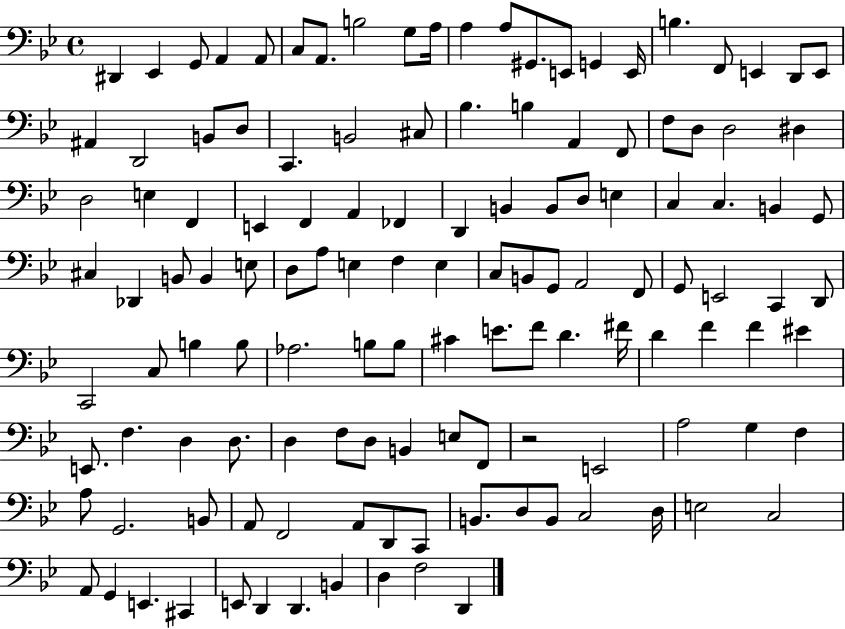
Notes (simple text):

D#2/q Eb2/q G2/e A2/q A2/e C3/e A2/e. B3/h G3/e A3/s A3/q A3/e G#2/e. E2/e G2/q E2/s B3/q. F2/e E2/q D2/e E2/e A#2/q D2/h B2/e D3/e C2/q. B2/h C#3/e Bb3/q. B3/q A2/q F2/e F3/e D3/e D3/h D#3/q D3/h E3/q F2/q E2/q F2/q A2/q Fb2/q D2/q B2/q B2/e D3/e E3/q C3/q C3/q. B2/q G2/e C#3/q Db2/q B2/e B2/q E3/e D3/e A3/e E3/q F3/q E3/q C3/e B2/e G2/e A2/h F2/e G2/e E2/h C2/q D2/e C2/h C3/e B3/q B3/e Ab3/h. B3/e B3/e C#4/q E4/e. F4/e D4/q. F#4/s D4/q F4/q F4/q E#4/q E2/e. F3/q. D3/q D3/e. D3/q F3/e D3/e B2/q E3/e F2/e R/h E2/h A3/h G3/q F3/q A3/e G2/h. B2/e A2/e F2/h A2/e D2/e C2/e B2/e. D3/e B2/e C3/h D3/s E3/h C3/h A2/e G2/q E2/q. C#2/q E2/e D2/q D2/q. B2/q D3/q F3/h D2/q